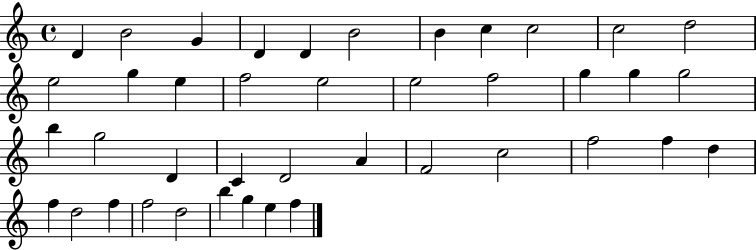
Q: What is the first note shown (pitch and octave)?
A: D4